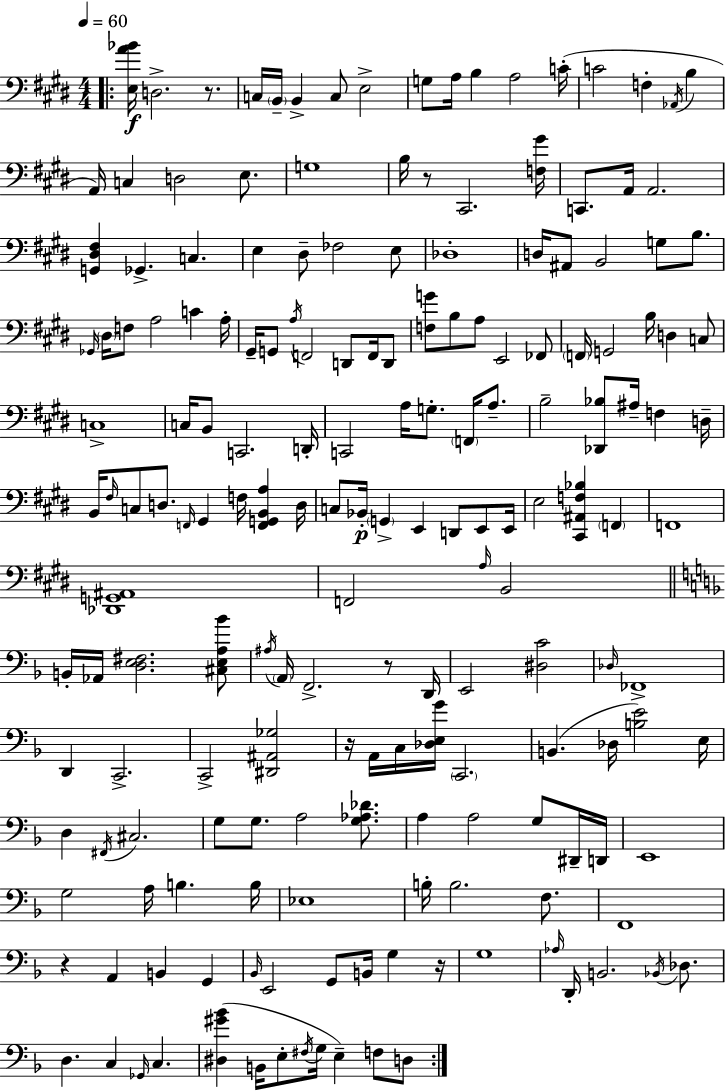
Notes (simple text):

[E3,A4,Bb4]/s D3/h. R/e. C3/s B2/s B2/q C3/e E3/h G3/e A3/s B3/q A3/h C4/s C4/h F3/q {Ab2/s} B3/q A2/s C3/q D3/h E3/e. G3/w B3/s R/e C#2/h. [F3,G#4]/s C2/e. A2/s A2/h. [G2,D#3,F#3]/q Gb2/q. C3/q. E3/q D#3/e Fb3/h E3/e Db3/w D3/s A#2/e B2/h G3/e B3/e. {Gb2/s} D#3/s F3/e A3/h C4/q A3/s G#2/s G2/e {A3/s} F2/h D2/e F2/s D2/e [F3,G4]/e B3/e A3/e E2/h Fb2/e F2/s G2/h B3/s D3/q C3/e C3/w C3/s B2/e C2/h. D2/s C2/h A3/s G3/e. F2/s A3/e. B3/h [Db2,Bb3]/e A#3/s F3/q D3/s B2/s {F#3/s} C3/e D3/e. {F2/s} G#2/q F3/s [F2,G2,B2,A3]/q D3/s C3/e Bb2/s G2/q E2/q D2/e E2/e E2/s E3/h [C#2,A#2,F3,Bb3]/q F2/q F2/w [Db2,G2,A#2]/w F2/h {A3/s} B2/h B2/s Ab2/s [D3,E3,F#3]/h. [C#3,E3,A3,Bb4]/e {A#3/s} A2/s F2/h. R/e D2/s E2/h [D#3,C4]/h {Db3/s} Fb2/w D2/q C2/h. C2/h [D#2,A#2,Gb3]/h R/s A2/s C3/s [Db3,E3,G4]/s C2/h. B2/q. Db3/s [B3,E4]/h E3/s D3/q {F#2/s} C#3/h. G3/e G3/e. A3/h [G3,Ab3,Db4]/e. A3/q A3/h G3/e D#2/s D2/s E2/w G3/h A3/s B3/q. B3/s Eb3/w B3/s B3/h. F3/e. F2/w R/q A2/q B2/q G2/q {Bb2/s} E2/h G2/e B2/s G3/q R/s G3/w {Ab3/s} D2/s B2/h. {Bb2/s} Db3/e. D3/q. C3/q {Gb2/s} C3/q. [D#3,G#4,Bb4]/q B2/s E3/e {F#3/s} G3/s E3/q F3/e D3/e